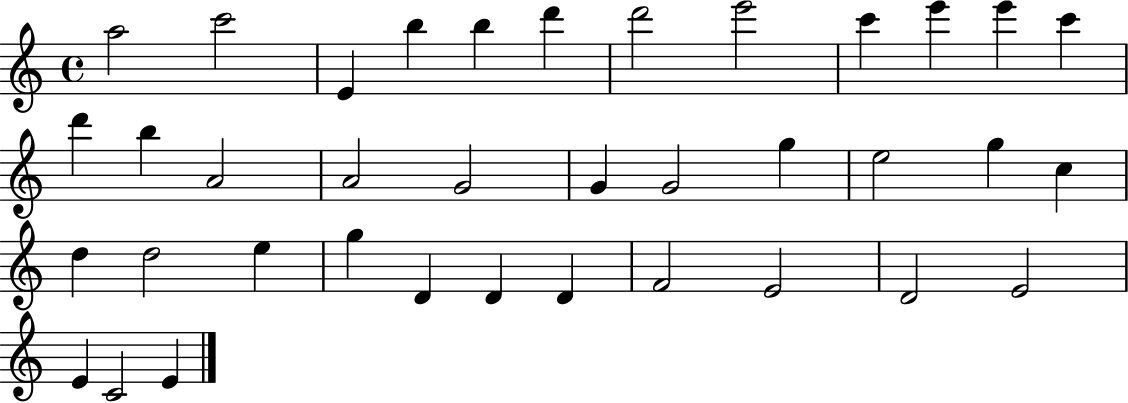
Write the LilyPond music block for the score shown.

{
  \clef treble
  \time 4/4
  \defaultTimeSignature
  \key c \major
  a''2 c'''2 | e'4 b''4 b''4 d'''4 | d'''2 e'''2 | c'''4 e'''4 e'''4 c'''4 | \break d'''4 b''4 a'2 | a'2 g'2 | g'4 g'2 g''4 | e''2 g''4 c''4 | \break d''4 d''2 e''4 | g''4 d'4 d'4 d'4 | f'2 e'2 | d'2 e'2 | \break e'4 c'2 e'4 | \bar "|."
}